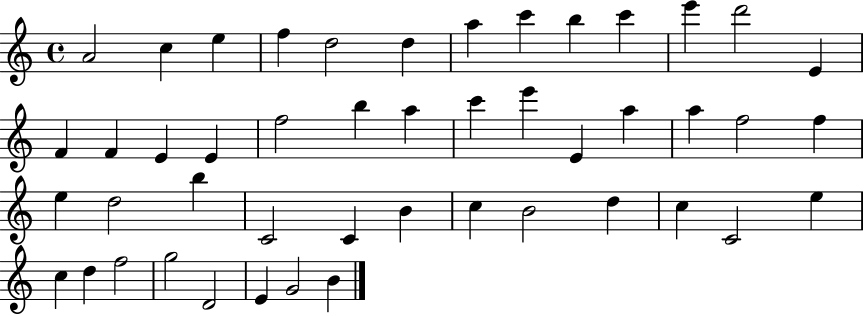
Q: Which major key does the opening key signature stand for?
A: C major